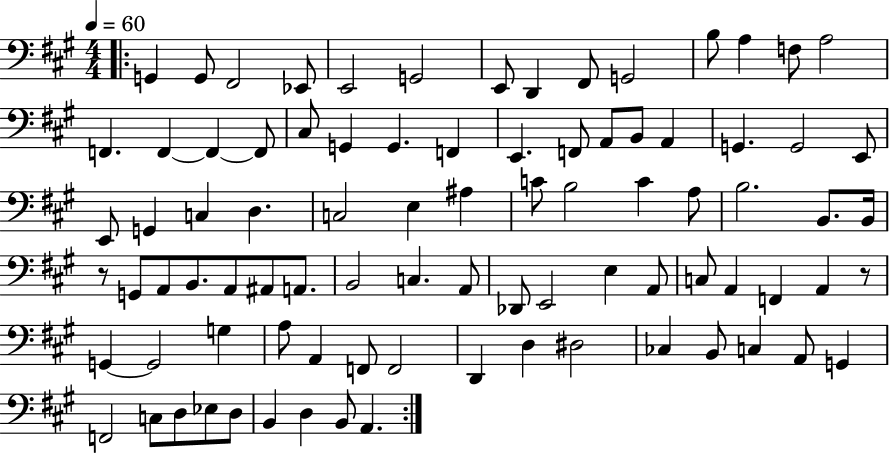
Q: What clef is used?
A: bass